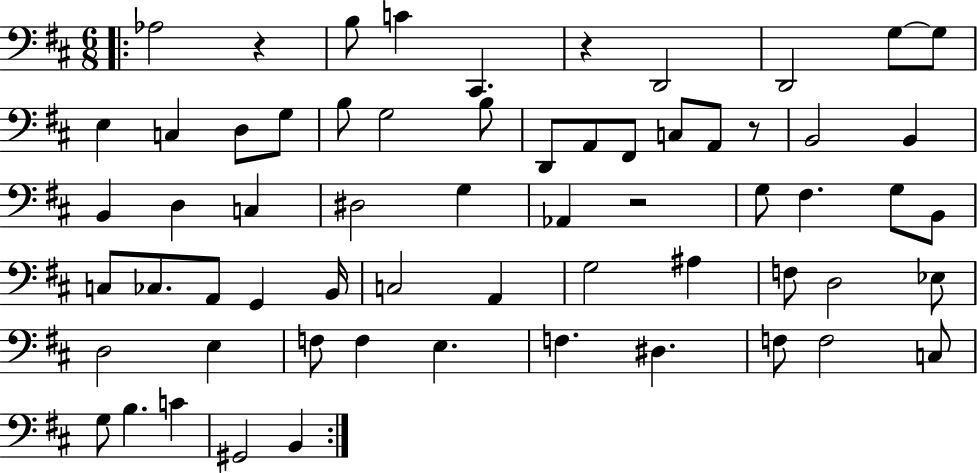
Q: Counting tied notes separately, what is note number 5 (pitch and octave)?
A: D2